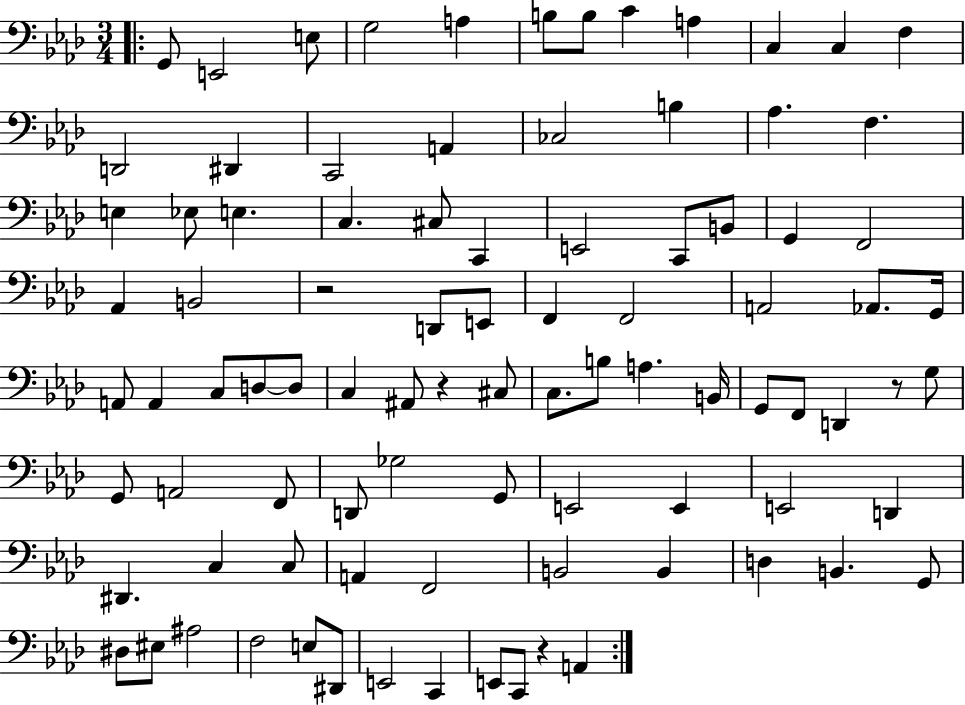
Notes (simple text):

G2/e E2/h E3/e G3/h A3/q B3/e B3/e C4/q A3/q C3/q C3/q F3/q D2/h D#2/q C2/h A2/q Cb3/h B3/q Ab3/q. F3/q. E3/q Eb3/e E3/q. C3/q. C#3/e C2/q E2/h C2/e B2/e G2/q F2/h Ab2/q B2/h R/h D2/e E2/e F2/q F2/h A2/h Ab2/e. G2/s A2/e A2/q C3/e D3/e D3/e C3/q A#2/e R/q C#3/e C3/e. B3/e A3/q. B2/s G2/e F2/e D2/q R/e G3/e G2/e A2/h F2/e D2/e Gb3/h G2/e E2/h E2/q E2/h D2/q D#2/q. C3/q C3/e A2/q F2/h B2/h B2/q D3/q B2/q. G2/e D#3/e E#3/e A#3/h F3/h E3/e D#2/e E2/h C2/q E2/e C2/e R/q A2/q